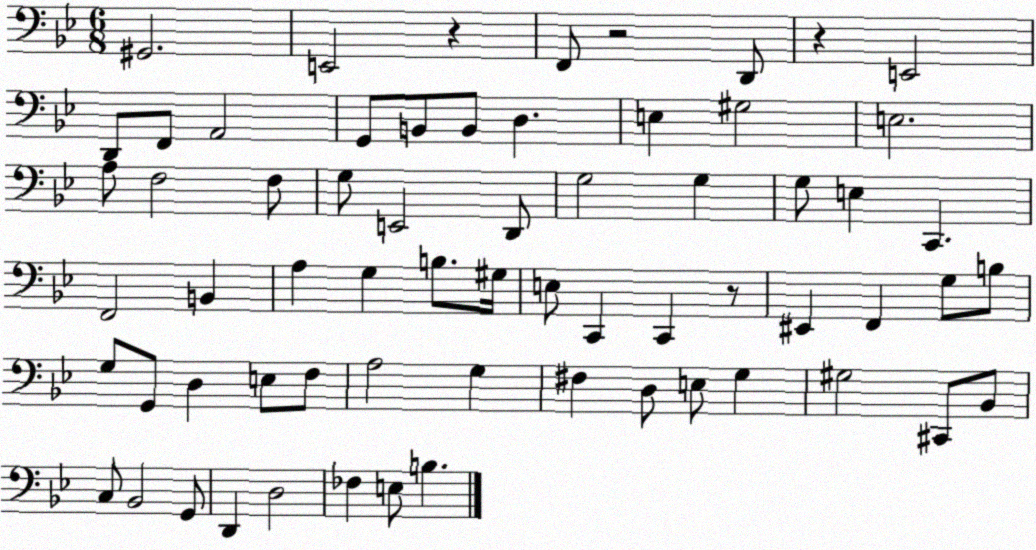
X:1
T:
M:6/8
L:1/8
K:Bb clef=bass
^G,,6 | =E,,4 z2 | F,, z4 D,, | z2 =E,,4 |
D,, F,, A,,4 | G,, =B,, =B,, D,3 | =E,2 ^G,4 | =E,6 |
A, F,4 F, | G, =E,,4 D,, | G,4 G,2 | G, =E,2 C,,3 |
F,,4 =B,,2 | A,2 G,2 =B,3/2 ^G,/2 | =E, C,,2 C,,2 z | ^E,,2 F,,2 G, =B, |
G, G,, D,2 =E, F, | A,4 G,2 | ^F,2 D, =E, G,2 | ^G,4 ^C,, B,, |
C, B,,4 G,, | D,,2 D,4 | _F,2 =E, =B,3 |]